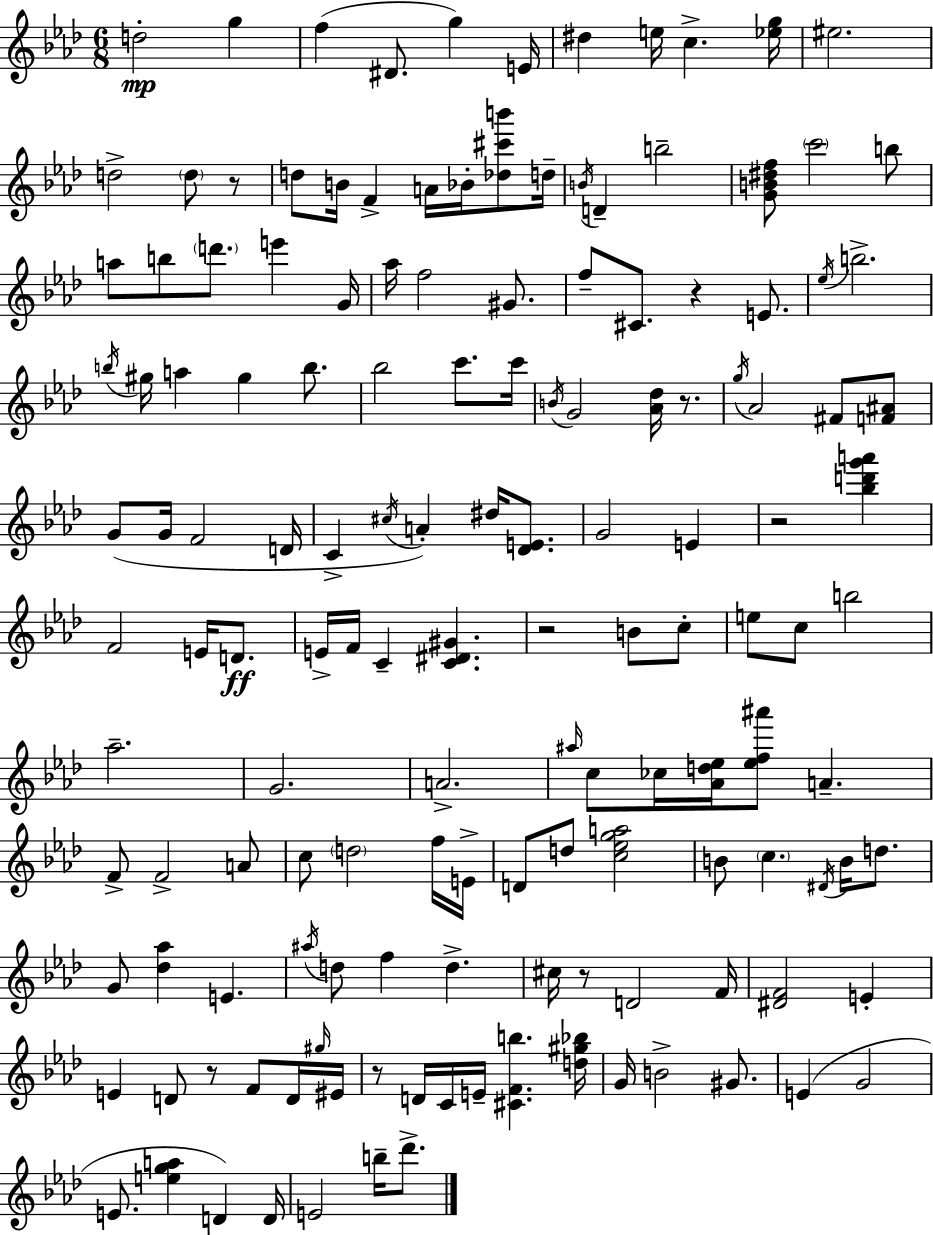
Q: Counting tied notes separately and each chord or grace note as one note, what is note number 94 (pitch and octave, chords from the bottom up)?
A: E4